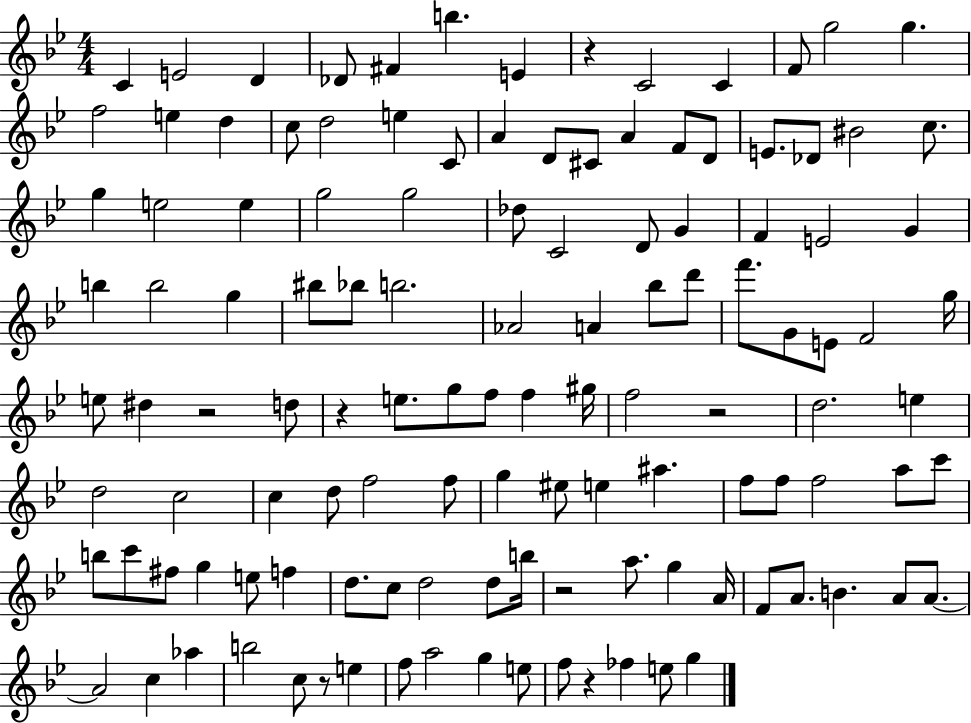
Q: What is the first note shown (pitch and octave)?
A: C4